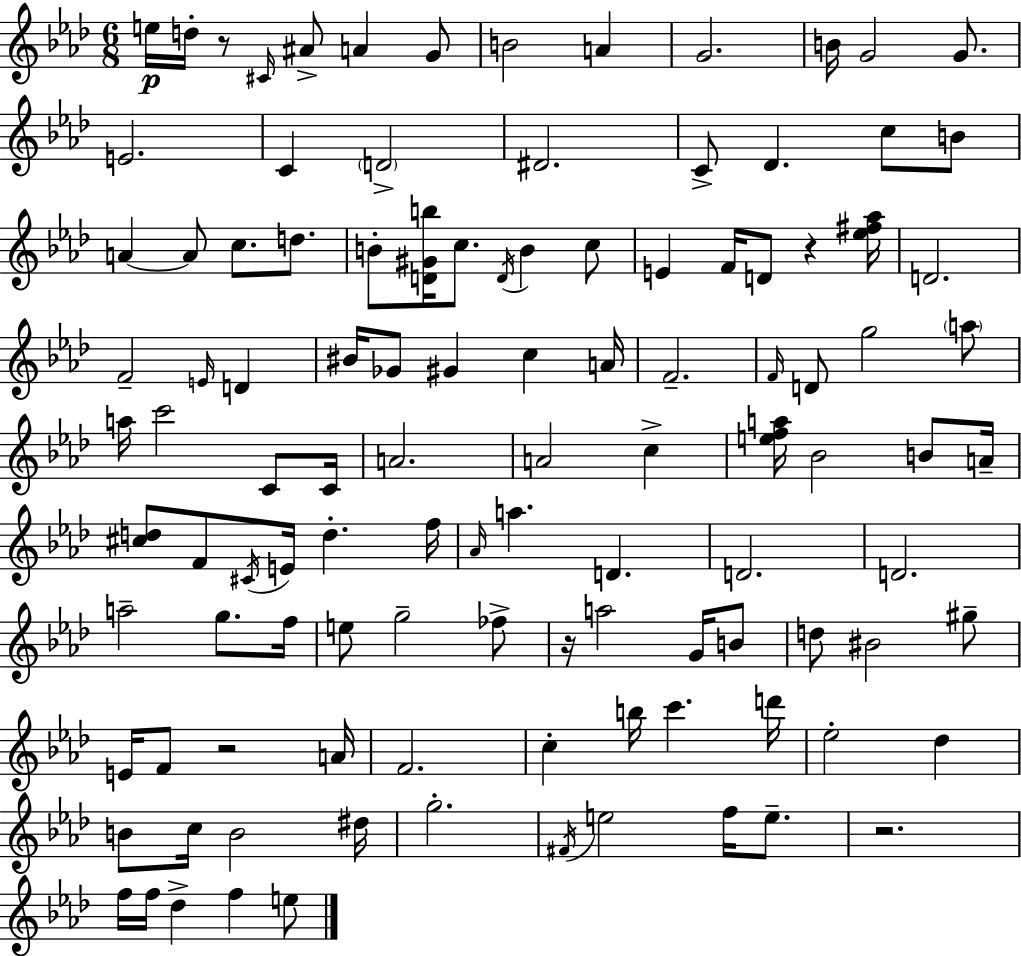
X:1
T:
M:6/8
L:1/8
K:Fm
!p!=e/2 .=d/2 z {^C/2} !accent!^A =A2 G | =B4 =A2 | G6 | =B/2 G4 G3/2 |
=E6 | C2 !accent!=D4 | ^D6 | !accent!C D3 c =B |
=A2- =A c3/2 =d3/2 | .=B [=D^G=b]/2 c3/2 {/=D/2} =B2 c | =E2 F/2 =D z2 [_e^fa]/2 | =D6 |
!tenuto!F4 {=E/2} =D2 | ^B/2 _G ^G2 c2 =A/2 | !tenuto!F6 | {F/2} =D g4 =a |
=a/2 c'4 C C/2 | =A6 | =A4 !accent!c2 | [=ef=a]/2 B4 =B !tenuto!=A/2 |
[^c=d] F {/^C/2} =E/2 .=d3 f/2 | {A/2} =a3 =D3 | =D6 | =D6 |
!tenuto!=a4 g3/2 f/2 | =e !tenuto!g4 !accent!_f | z/2 =a4 G/2 =B | =d ^B4 !tenuto!^g |
=E/2 F z4 =A/2 | F6 | .c2 =b/2 c'3 =d'/2 | .e4 d2 |
=B c/2 =B4 ^d/2 | .g6 | {/^F/2} =e4 =f/2 !tenuto!=e3/2 | z6 |
f/2 f/2 !accent!d2 f2 =e |]